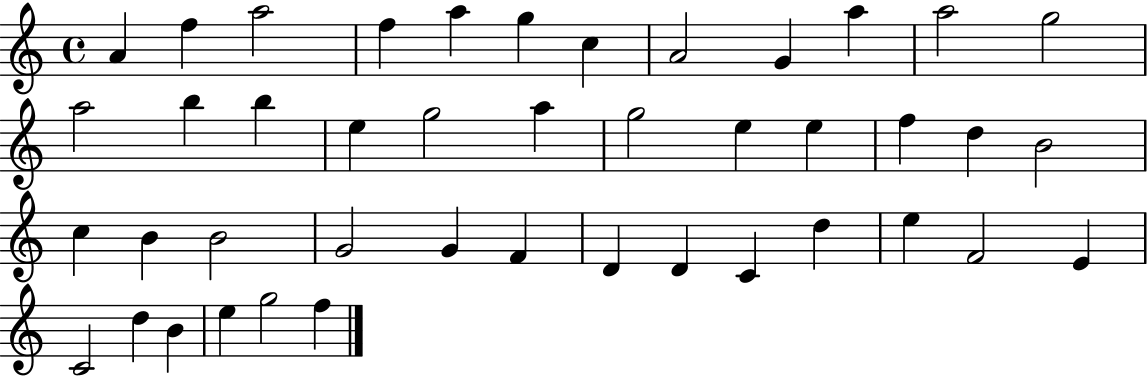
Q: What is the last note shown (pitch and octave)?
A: F5